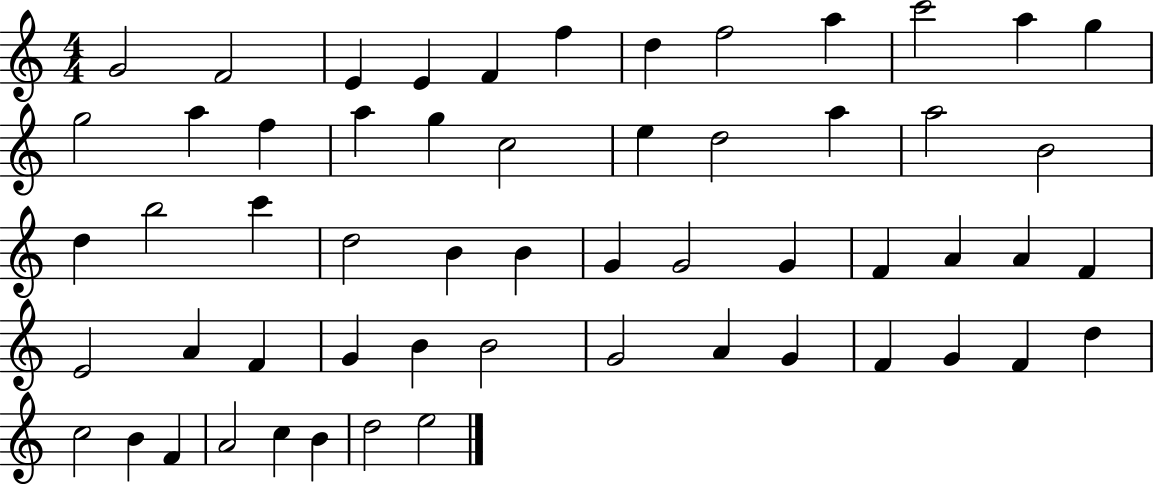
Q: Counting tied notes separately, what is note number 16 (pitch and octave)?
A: A5